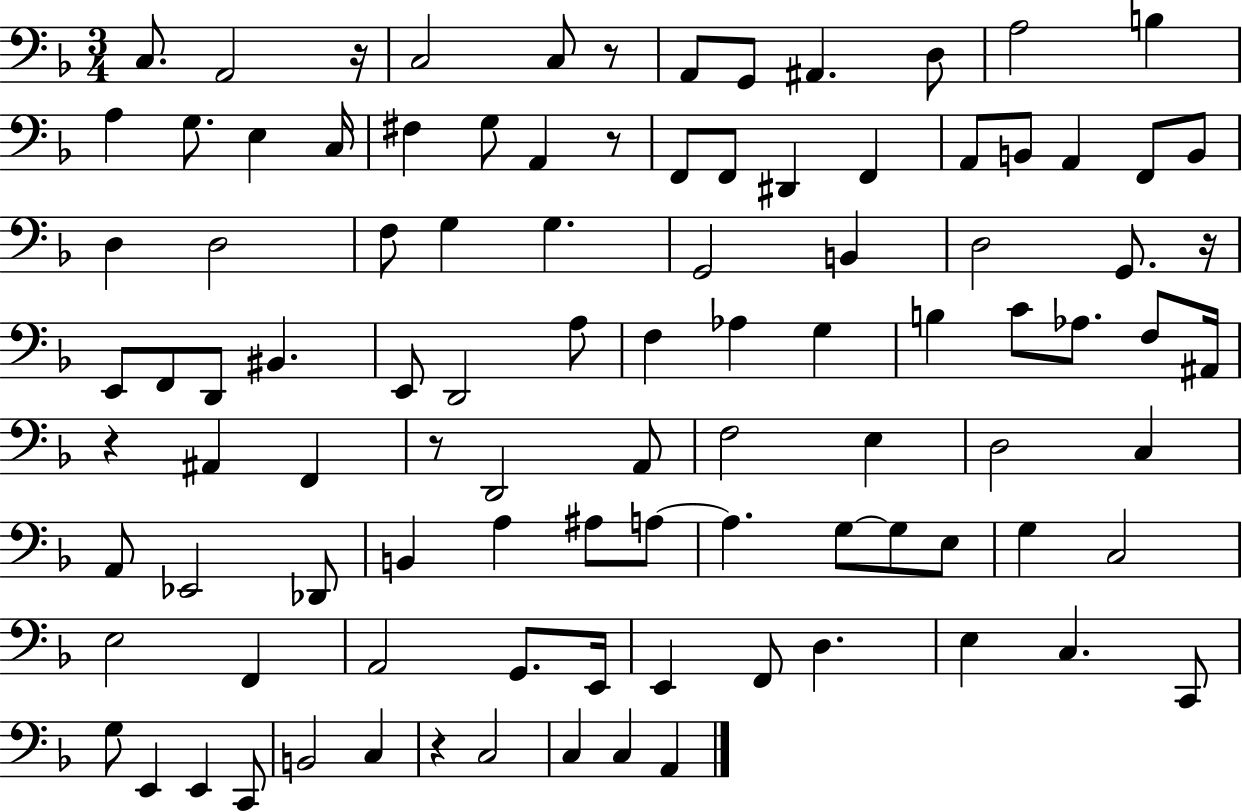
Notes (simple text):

C3/e. A2/h R/s C3/h C3/e R/e A2/e G2/e A#2/q. D3/e A3/h B3/q A3/q G3/e. E3/q C3/s F#3/q G3/e A2/q R/e F2/e F2/e D#2/q F2/q A2/e B2/e A2/q F2/e B2/e D3/q D3/h F3/e G3/q G3/q. G2/h B2/q D3/h G2/e. R/s E2/e F2/e D2/e B#2/q. E2/e D2/h A3/e F3/q Ab3/q G3/q B3/q C4/e Ab3/e. F3/e A#2/s R/q A#2/q F2/q R/e D2/h A2/e F3/h E3/q D3/h C3/q A2/e Eb2/h Db2/e B2/q A3/q A#3/e A3/e A3/q. G3/e G3/e E3/e G3/q C3/h E3/h F2/q A2/h G2/e. E2/s E2/q F2/e D3/q. E3/q C3/q. C2/e G3/e E2/q E2/q C2/e B2/h C3/q R/q C3/h C3/q C3/q A2/q